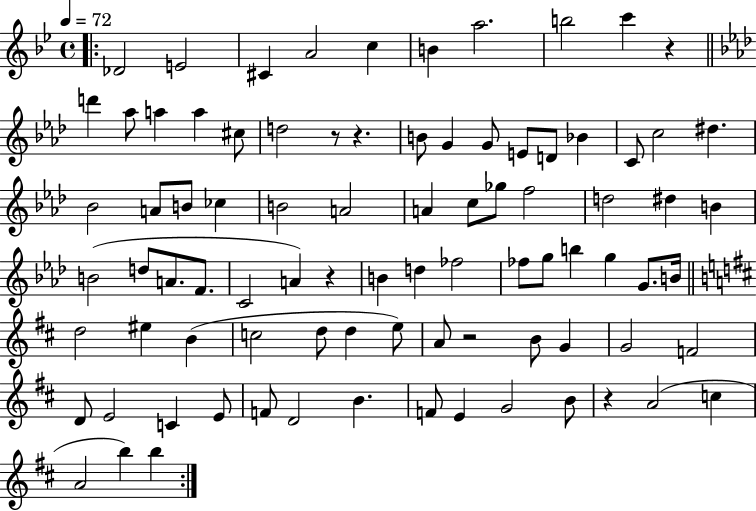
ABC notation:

X:1
T:
M:C
L:1/8
Q:1/4=72
K:Bb
|: _D4 =E4 | ^C2 A4 =c2 | =B2 a6 | =b4 c'2 z2 ||
K:Ab
=d'2 a =a2 =a2 ^c | =d4 z z3 | =B G2 G =E =D _B2 | C c4 ^d3 |
B4 =A =B _c2 | =B4 =A4 | =A2 c _g f4 | =d4 ^d2 =B2 |
(=B4 =d =A3/2 F3/2 | C4 =A2) z2 | =B2 =d2 _f4 | _f g =b2 g2 G3/2 =B/2 ||
K:D
d4 ^e2 (B2 | =c4 d d2 e) | A z4 B G2 | G4 =F4 |
D E4 =C2 E | =F D4 B3 | =F E2 G4 B | z2 (A4 =c2 |
A4 b2) b2 :|